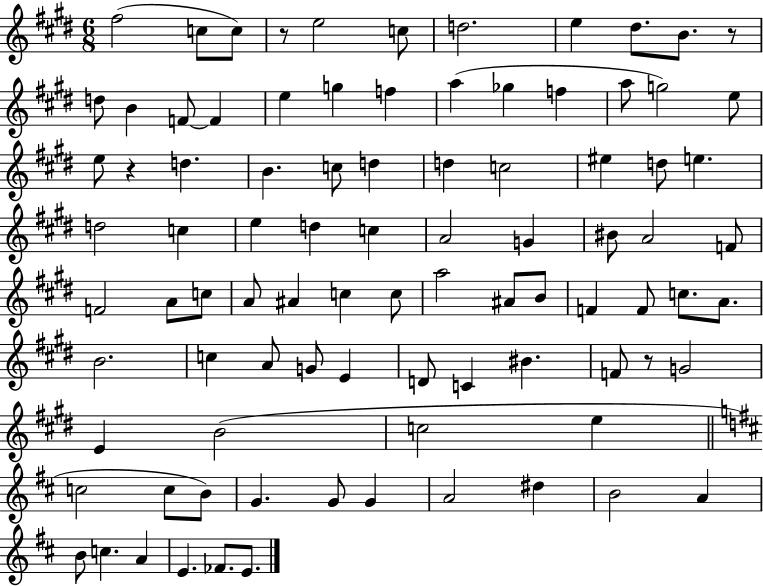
{
  \clef treble
  \numericTimeSignature
  \time 6/8
  \key e \major
  fis''2( c''8 c''8) | r8 e''2 c''8 | d''2. | e''4 dis''8. b'8. r8 | \break d''8 b'4 f'8~ f'4 | e''4 g''4 f''4 | a''4( ges''4 f''4 | a''8 g''2) e''8 | \break e''8 r4 d''4. | b'4. c''8 d''4 | d''4 c''2 | eis''4 d''8 e''4. | \break d''2 c''4 | e''4 d''4 c''4 | a'2 g'4 | bis'8 a'2 f'8 | \break f'2 a'8 c''8 | a'8 ais'4 c''4 c''8 | a''2 ais'8 b'8 | f'4 f'8 c''8. a'8. | \break b'2. | c''4 a'8 g'8 e'4 | d'8 c'4 bis'4. | f'8 r8 g'2 | \break e'4 b'2( | c''2 e''4 | \bar "||" \break \key d \major c''2 c''8 b'8) | g'4. g'8 g'4 | a'2 dis''4 | b'2 a'4 | \break b'8 c''4. a'4 | e'4. fes'8. e'8. | \bar "|."
}